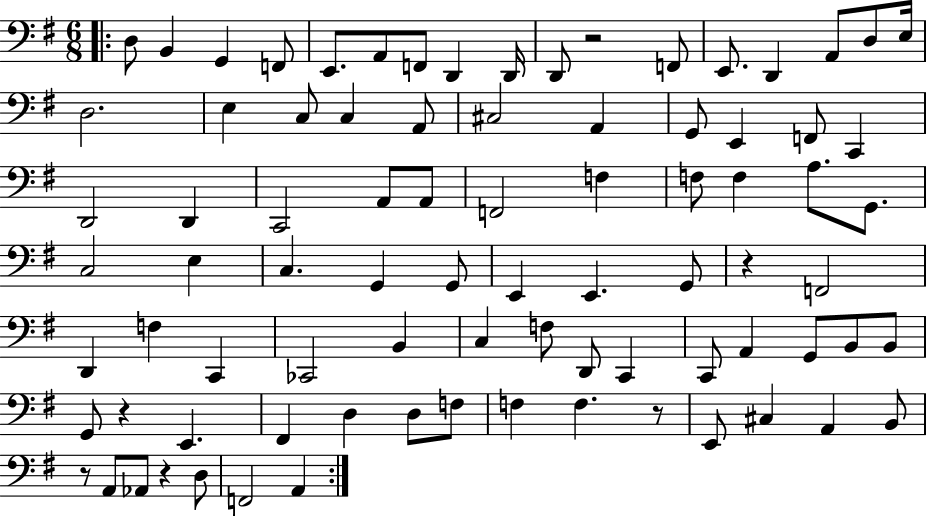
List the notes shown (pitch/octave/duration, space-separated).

D3/e B2/q G2/q F2/e E2/e. A2/e F2/e D2/q D2/s D2/e R/h F2/e E2/e. D2/q A2/e D3/e E3/s D3/h. E3/q C3/e C3/q A2/e C#3/h A2/q G2/e E2/q F2/e C2/q D2/h D2/q C2/h A2/e A2/e F2/h F3/q F3/e F3/q A3/e. G2/e. C3/h E3/q C3/q. G2/q G2/e E2/q E2/q. G2/e R/q F2/h D2/q F3/q C2/q Cb2/h B2/q C3/q F3/e D2/e C2/q C2/e A2/q G2/e B2/e B2/e G2/e R/q E2/q. F#2/q D3/q D3/e F3/e F3/q F3/q. R/e E2/e C#3/q A2/q B2/e R/e A2/e Ab2/e R/q D3/e F2/h A2/q